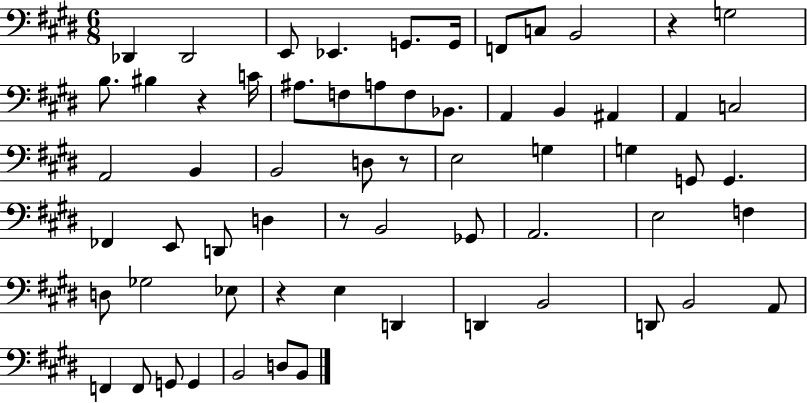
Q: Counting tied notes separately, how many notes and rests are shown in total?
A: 63